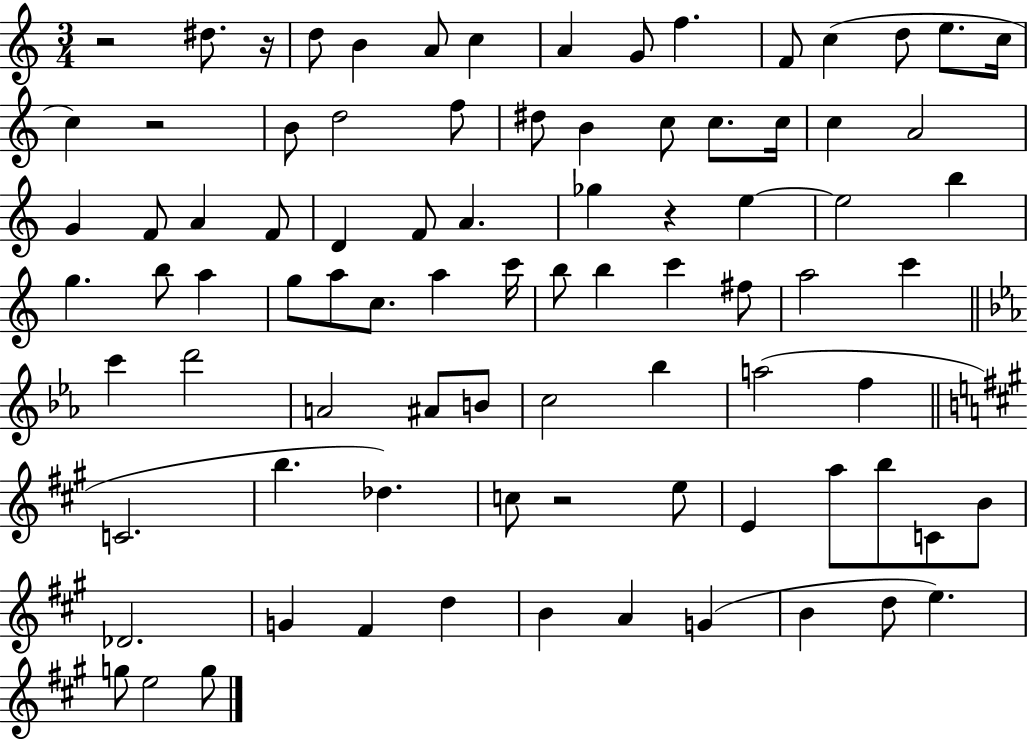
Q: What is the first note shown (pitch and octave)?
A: D#5